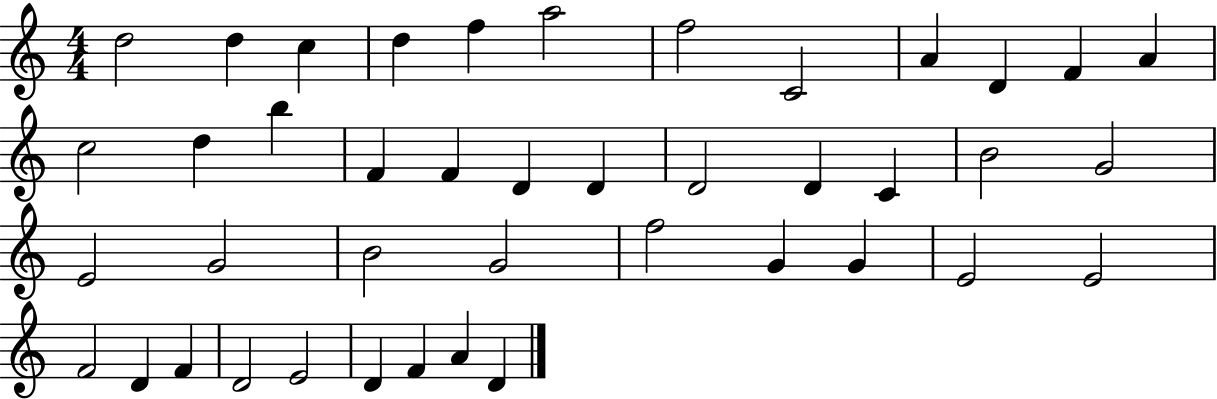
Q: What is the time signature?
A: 4/4